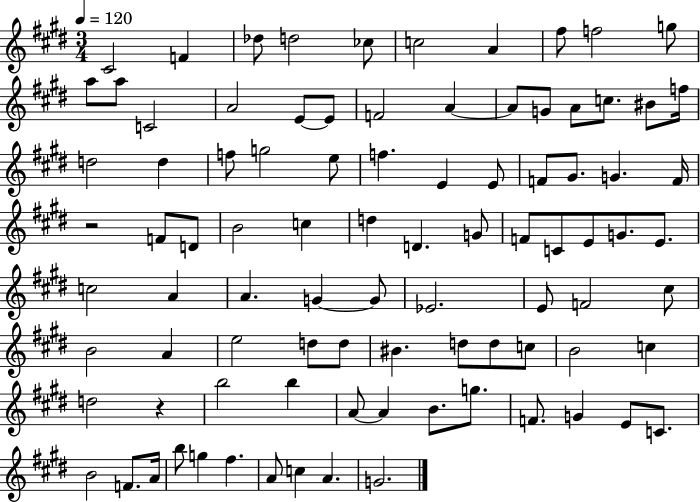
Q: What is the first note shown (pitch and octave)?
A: C#4